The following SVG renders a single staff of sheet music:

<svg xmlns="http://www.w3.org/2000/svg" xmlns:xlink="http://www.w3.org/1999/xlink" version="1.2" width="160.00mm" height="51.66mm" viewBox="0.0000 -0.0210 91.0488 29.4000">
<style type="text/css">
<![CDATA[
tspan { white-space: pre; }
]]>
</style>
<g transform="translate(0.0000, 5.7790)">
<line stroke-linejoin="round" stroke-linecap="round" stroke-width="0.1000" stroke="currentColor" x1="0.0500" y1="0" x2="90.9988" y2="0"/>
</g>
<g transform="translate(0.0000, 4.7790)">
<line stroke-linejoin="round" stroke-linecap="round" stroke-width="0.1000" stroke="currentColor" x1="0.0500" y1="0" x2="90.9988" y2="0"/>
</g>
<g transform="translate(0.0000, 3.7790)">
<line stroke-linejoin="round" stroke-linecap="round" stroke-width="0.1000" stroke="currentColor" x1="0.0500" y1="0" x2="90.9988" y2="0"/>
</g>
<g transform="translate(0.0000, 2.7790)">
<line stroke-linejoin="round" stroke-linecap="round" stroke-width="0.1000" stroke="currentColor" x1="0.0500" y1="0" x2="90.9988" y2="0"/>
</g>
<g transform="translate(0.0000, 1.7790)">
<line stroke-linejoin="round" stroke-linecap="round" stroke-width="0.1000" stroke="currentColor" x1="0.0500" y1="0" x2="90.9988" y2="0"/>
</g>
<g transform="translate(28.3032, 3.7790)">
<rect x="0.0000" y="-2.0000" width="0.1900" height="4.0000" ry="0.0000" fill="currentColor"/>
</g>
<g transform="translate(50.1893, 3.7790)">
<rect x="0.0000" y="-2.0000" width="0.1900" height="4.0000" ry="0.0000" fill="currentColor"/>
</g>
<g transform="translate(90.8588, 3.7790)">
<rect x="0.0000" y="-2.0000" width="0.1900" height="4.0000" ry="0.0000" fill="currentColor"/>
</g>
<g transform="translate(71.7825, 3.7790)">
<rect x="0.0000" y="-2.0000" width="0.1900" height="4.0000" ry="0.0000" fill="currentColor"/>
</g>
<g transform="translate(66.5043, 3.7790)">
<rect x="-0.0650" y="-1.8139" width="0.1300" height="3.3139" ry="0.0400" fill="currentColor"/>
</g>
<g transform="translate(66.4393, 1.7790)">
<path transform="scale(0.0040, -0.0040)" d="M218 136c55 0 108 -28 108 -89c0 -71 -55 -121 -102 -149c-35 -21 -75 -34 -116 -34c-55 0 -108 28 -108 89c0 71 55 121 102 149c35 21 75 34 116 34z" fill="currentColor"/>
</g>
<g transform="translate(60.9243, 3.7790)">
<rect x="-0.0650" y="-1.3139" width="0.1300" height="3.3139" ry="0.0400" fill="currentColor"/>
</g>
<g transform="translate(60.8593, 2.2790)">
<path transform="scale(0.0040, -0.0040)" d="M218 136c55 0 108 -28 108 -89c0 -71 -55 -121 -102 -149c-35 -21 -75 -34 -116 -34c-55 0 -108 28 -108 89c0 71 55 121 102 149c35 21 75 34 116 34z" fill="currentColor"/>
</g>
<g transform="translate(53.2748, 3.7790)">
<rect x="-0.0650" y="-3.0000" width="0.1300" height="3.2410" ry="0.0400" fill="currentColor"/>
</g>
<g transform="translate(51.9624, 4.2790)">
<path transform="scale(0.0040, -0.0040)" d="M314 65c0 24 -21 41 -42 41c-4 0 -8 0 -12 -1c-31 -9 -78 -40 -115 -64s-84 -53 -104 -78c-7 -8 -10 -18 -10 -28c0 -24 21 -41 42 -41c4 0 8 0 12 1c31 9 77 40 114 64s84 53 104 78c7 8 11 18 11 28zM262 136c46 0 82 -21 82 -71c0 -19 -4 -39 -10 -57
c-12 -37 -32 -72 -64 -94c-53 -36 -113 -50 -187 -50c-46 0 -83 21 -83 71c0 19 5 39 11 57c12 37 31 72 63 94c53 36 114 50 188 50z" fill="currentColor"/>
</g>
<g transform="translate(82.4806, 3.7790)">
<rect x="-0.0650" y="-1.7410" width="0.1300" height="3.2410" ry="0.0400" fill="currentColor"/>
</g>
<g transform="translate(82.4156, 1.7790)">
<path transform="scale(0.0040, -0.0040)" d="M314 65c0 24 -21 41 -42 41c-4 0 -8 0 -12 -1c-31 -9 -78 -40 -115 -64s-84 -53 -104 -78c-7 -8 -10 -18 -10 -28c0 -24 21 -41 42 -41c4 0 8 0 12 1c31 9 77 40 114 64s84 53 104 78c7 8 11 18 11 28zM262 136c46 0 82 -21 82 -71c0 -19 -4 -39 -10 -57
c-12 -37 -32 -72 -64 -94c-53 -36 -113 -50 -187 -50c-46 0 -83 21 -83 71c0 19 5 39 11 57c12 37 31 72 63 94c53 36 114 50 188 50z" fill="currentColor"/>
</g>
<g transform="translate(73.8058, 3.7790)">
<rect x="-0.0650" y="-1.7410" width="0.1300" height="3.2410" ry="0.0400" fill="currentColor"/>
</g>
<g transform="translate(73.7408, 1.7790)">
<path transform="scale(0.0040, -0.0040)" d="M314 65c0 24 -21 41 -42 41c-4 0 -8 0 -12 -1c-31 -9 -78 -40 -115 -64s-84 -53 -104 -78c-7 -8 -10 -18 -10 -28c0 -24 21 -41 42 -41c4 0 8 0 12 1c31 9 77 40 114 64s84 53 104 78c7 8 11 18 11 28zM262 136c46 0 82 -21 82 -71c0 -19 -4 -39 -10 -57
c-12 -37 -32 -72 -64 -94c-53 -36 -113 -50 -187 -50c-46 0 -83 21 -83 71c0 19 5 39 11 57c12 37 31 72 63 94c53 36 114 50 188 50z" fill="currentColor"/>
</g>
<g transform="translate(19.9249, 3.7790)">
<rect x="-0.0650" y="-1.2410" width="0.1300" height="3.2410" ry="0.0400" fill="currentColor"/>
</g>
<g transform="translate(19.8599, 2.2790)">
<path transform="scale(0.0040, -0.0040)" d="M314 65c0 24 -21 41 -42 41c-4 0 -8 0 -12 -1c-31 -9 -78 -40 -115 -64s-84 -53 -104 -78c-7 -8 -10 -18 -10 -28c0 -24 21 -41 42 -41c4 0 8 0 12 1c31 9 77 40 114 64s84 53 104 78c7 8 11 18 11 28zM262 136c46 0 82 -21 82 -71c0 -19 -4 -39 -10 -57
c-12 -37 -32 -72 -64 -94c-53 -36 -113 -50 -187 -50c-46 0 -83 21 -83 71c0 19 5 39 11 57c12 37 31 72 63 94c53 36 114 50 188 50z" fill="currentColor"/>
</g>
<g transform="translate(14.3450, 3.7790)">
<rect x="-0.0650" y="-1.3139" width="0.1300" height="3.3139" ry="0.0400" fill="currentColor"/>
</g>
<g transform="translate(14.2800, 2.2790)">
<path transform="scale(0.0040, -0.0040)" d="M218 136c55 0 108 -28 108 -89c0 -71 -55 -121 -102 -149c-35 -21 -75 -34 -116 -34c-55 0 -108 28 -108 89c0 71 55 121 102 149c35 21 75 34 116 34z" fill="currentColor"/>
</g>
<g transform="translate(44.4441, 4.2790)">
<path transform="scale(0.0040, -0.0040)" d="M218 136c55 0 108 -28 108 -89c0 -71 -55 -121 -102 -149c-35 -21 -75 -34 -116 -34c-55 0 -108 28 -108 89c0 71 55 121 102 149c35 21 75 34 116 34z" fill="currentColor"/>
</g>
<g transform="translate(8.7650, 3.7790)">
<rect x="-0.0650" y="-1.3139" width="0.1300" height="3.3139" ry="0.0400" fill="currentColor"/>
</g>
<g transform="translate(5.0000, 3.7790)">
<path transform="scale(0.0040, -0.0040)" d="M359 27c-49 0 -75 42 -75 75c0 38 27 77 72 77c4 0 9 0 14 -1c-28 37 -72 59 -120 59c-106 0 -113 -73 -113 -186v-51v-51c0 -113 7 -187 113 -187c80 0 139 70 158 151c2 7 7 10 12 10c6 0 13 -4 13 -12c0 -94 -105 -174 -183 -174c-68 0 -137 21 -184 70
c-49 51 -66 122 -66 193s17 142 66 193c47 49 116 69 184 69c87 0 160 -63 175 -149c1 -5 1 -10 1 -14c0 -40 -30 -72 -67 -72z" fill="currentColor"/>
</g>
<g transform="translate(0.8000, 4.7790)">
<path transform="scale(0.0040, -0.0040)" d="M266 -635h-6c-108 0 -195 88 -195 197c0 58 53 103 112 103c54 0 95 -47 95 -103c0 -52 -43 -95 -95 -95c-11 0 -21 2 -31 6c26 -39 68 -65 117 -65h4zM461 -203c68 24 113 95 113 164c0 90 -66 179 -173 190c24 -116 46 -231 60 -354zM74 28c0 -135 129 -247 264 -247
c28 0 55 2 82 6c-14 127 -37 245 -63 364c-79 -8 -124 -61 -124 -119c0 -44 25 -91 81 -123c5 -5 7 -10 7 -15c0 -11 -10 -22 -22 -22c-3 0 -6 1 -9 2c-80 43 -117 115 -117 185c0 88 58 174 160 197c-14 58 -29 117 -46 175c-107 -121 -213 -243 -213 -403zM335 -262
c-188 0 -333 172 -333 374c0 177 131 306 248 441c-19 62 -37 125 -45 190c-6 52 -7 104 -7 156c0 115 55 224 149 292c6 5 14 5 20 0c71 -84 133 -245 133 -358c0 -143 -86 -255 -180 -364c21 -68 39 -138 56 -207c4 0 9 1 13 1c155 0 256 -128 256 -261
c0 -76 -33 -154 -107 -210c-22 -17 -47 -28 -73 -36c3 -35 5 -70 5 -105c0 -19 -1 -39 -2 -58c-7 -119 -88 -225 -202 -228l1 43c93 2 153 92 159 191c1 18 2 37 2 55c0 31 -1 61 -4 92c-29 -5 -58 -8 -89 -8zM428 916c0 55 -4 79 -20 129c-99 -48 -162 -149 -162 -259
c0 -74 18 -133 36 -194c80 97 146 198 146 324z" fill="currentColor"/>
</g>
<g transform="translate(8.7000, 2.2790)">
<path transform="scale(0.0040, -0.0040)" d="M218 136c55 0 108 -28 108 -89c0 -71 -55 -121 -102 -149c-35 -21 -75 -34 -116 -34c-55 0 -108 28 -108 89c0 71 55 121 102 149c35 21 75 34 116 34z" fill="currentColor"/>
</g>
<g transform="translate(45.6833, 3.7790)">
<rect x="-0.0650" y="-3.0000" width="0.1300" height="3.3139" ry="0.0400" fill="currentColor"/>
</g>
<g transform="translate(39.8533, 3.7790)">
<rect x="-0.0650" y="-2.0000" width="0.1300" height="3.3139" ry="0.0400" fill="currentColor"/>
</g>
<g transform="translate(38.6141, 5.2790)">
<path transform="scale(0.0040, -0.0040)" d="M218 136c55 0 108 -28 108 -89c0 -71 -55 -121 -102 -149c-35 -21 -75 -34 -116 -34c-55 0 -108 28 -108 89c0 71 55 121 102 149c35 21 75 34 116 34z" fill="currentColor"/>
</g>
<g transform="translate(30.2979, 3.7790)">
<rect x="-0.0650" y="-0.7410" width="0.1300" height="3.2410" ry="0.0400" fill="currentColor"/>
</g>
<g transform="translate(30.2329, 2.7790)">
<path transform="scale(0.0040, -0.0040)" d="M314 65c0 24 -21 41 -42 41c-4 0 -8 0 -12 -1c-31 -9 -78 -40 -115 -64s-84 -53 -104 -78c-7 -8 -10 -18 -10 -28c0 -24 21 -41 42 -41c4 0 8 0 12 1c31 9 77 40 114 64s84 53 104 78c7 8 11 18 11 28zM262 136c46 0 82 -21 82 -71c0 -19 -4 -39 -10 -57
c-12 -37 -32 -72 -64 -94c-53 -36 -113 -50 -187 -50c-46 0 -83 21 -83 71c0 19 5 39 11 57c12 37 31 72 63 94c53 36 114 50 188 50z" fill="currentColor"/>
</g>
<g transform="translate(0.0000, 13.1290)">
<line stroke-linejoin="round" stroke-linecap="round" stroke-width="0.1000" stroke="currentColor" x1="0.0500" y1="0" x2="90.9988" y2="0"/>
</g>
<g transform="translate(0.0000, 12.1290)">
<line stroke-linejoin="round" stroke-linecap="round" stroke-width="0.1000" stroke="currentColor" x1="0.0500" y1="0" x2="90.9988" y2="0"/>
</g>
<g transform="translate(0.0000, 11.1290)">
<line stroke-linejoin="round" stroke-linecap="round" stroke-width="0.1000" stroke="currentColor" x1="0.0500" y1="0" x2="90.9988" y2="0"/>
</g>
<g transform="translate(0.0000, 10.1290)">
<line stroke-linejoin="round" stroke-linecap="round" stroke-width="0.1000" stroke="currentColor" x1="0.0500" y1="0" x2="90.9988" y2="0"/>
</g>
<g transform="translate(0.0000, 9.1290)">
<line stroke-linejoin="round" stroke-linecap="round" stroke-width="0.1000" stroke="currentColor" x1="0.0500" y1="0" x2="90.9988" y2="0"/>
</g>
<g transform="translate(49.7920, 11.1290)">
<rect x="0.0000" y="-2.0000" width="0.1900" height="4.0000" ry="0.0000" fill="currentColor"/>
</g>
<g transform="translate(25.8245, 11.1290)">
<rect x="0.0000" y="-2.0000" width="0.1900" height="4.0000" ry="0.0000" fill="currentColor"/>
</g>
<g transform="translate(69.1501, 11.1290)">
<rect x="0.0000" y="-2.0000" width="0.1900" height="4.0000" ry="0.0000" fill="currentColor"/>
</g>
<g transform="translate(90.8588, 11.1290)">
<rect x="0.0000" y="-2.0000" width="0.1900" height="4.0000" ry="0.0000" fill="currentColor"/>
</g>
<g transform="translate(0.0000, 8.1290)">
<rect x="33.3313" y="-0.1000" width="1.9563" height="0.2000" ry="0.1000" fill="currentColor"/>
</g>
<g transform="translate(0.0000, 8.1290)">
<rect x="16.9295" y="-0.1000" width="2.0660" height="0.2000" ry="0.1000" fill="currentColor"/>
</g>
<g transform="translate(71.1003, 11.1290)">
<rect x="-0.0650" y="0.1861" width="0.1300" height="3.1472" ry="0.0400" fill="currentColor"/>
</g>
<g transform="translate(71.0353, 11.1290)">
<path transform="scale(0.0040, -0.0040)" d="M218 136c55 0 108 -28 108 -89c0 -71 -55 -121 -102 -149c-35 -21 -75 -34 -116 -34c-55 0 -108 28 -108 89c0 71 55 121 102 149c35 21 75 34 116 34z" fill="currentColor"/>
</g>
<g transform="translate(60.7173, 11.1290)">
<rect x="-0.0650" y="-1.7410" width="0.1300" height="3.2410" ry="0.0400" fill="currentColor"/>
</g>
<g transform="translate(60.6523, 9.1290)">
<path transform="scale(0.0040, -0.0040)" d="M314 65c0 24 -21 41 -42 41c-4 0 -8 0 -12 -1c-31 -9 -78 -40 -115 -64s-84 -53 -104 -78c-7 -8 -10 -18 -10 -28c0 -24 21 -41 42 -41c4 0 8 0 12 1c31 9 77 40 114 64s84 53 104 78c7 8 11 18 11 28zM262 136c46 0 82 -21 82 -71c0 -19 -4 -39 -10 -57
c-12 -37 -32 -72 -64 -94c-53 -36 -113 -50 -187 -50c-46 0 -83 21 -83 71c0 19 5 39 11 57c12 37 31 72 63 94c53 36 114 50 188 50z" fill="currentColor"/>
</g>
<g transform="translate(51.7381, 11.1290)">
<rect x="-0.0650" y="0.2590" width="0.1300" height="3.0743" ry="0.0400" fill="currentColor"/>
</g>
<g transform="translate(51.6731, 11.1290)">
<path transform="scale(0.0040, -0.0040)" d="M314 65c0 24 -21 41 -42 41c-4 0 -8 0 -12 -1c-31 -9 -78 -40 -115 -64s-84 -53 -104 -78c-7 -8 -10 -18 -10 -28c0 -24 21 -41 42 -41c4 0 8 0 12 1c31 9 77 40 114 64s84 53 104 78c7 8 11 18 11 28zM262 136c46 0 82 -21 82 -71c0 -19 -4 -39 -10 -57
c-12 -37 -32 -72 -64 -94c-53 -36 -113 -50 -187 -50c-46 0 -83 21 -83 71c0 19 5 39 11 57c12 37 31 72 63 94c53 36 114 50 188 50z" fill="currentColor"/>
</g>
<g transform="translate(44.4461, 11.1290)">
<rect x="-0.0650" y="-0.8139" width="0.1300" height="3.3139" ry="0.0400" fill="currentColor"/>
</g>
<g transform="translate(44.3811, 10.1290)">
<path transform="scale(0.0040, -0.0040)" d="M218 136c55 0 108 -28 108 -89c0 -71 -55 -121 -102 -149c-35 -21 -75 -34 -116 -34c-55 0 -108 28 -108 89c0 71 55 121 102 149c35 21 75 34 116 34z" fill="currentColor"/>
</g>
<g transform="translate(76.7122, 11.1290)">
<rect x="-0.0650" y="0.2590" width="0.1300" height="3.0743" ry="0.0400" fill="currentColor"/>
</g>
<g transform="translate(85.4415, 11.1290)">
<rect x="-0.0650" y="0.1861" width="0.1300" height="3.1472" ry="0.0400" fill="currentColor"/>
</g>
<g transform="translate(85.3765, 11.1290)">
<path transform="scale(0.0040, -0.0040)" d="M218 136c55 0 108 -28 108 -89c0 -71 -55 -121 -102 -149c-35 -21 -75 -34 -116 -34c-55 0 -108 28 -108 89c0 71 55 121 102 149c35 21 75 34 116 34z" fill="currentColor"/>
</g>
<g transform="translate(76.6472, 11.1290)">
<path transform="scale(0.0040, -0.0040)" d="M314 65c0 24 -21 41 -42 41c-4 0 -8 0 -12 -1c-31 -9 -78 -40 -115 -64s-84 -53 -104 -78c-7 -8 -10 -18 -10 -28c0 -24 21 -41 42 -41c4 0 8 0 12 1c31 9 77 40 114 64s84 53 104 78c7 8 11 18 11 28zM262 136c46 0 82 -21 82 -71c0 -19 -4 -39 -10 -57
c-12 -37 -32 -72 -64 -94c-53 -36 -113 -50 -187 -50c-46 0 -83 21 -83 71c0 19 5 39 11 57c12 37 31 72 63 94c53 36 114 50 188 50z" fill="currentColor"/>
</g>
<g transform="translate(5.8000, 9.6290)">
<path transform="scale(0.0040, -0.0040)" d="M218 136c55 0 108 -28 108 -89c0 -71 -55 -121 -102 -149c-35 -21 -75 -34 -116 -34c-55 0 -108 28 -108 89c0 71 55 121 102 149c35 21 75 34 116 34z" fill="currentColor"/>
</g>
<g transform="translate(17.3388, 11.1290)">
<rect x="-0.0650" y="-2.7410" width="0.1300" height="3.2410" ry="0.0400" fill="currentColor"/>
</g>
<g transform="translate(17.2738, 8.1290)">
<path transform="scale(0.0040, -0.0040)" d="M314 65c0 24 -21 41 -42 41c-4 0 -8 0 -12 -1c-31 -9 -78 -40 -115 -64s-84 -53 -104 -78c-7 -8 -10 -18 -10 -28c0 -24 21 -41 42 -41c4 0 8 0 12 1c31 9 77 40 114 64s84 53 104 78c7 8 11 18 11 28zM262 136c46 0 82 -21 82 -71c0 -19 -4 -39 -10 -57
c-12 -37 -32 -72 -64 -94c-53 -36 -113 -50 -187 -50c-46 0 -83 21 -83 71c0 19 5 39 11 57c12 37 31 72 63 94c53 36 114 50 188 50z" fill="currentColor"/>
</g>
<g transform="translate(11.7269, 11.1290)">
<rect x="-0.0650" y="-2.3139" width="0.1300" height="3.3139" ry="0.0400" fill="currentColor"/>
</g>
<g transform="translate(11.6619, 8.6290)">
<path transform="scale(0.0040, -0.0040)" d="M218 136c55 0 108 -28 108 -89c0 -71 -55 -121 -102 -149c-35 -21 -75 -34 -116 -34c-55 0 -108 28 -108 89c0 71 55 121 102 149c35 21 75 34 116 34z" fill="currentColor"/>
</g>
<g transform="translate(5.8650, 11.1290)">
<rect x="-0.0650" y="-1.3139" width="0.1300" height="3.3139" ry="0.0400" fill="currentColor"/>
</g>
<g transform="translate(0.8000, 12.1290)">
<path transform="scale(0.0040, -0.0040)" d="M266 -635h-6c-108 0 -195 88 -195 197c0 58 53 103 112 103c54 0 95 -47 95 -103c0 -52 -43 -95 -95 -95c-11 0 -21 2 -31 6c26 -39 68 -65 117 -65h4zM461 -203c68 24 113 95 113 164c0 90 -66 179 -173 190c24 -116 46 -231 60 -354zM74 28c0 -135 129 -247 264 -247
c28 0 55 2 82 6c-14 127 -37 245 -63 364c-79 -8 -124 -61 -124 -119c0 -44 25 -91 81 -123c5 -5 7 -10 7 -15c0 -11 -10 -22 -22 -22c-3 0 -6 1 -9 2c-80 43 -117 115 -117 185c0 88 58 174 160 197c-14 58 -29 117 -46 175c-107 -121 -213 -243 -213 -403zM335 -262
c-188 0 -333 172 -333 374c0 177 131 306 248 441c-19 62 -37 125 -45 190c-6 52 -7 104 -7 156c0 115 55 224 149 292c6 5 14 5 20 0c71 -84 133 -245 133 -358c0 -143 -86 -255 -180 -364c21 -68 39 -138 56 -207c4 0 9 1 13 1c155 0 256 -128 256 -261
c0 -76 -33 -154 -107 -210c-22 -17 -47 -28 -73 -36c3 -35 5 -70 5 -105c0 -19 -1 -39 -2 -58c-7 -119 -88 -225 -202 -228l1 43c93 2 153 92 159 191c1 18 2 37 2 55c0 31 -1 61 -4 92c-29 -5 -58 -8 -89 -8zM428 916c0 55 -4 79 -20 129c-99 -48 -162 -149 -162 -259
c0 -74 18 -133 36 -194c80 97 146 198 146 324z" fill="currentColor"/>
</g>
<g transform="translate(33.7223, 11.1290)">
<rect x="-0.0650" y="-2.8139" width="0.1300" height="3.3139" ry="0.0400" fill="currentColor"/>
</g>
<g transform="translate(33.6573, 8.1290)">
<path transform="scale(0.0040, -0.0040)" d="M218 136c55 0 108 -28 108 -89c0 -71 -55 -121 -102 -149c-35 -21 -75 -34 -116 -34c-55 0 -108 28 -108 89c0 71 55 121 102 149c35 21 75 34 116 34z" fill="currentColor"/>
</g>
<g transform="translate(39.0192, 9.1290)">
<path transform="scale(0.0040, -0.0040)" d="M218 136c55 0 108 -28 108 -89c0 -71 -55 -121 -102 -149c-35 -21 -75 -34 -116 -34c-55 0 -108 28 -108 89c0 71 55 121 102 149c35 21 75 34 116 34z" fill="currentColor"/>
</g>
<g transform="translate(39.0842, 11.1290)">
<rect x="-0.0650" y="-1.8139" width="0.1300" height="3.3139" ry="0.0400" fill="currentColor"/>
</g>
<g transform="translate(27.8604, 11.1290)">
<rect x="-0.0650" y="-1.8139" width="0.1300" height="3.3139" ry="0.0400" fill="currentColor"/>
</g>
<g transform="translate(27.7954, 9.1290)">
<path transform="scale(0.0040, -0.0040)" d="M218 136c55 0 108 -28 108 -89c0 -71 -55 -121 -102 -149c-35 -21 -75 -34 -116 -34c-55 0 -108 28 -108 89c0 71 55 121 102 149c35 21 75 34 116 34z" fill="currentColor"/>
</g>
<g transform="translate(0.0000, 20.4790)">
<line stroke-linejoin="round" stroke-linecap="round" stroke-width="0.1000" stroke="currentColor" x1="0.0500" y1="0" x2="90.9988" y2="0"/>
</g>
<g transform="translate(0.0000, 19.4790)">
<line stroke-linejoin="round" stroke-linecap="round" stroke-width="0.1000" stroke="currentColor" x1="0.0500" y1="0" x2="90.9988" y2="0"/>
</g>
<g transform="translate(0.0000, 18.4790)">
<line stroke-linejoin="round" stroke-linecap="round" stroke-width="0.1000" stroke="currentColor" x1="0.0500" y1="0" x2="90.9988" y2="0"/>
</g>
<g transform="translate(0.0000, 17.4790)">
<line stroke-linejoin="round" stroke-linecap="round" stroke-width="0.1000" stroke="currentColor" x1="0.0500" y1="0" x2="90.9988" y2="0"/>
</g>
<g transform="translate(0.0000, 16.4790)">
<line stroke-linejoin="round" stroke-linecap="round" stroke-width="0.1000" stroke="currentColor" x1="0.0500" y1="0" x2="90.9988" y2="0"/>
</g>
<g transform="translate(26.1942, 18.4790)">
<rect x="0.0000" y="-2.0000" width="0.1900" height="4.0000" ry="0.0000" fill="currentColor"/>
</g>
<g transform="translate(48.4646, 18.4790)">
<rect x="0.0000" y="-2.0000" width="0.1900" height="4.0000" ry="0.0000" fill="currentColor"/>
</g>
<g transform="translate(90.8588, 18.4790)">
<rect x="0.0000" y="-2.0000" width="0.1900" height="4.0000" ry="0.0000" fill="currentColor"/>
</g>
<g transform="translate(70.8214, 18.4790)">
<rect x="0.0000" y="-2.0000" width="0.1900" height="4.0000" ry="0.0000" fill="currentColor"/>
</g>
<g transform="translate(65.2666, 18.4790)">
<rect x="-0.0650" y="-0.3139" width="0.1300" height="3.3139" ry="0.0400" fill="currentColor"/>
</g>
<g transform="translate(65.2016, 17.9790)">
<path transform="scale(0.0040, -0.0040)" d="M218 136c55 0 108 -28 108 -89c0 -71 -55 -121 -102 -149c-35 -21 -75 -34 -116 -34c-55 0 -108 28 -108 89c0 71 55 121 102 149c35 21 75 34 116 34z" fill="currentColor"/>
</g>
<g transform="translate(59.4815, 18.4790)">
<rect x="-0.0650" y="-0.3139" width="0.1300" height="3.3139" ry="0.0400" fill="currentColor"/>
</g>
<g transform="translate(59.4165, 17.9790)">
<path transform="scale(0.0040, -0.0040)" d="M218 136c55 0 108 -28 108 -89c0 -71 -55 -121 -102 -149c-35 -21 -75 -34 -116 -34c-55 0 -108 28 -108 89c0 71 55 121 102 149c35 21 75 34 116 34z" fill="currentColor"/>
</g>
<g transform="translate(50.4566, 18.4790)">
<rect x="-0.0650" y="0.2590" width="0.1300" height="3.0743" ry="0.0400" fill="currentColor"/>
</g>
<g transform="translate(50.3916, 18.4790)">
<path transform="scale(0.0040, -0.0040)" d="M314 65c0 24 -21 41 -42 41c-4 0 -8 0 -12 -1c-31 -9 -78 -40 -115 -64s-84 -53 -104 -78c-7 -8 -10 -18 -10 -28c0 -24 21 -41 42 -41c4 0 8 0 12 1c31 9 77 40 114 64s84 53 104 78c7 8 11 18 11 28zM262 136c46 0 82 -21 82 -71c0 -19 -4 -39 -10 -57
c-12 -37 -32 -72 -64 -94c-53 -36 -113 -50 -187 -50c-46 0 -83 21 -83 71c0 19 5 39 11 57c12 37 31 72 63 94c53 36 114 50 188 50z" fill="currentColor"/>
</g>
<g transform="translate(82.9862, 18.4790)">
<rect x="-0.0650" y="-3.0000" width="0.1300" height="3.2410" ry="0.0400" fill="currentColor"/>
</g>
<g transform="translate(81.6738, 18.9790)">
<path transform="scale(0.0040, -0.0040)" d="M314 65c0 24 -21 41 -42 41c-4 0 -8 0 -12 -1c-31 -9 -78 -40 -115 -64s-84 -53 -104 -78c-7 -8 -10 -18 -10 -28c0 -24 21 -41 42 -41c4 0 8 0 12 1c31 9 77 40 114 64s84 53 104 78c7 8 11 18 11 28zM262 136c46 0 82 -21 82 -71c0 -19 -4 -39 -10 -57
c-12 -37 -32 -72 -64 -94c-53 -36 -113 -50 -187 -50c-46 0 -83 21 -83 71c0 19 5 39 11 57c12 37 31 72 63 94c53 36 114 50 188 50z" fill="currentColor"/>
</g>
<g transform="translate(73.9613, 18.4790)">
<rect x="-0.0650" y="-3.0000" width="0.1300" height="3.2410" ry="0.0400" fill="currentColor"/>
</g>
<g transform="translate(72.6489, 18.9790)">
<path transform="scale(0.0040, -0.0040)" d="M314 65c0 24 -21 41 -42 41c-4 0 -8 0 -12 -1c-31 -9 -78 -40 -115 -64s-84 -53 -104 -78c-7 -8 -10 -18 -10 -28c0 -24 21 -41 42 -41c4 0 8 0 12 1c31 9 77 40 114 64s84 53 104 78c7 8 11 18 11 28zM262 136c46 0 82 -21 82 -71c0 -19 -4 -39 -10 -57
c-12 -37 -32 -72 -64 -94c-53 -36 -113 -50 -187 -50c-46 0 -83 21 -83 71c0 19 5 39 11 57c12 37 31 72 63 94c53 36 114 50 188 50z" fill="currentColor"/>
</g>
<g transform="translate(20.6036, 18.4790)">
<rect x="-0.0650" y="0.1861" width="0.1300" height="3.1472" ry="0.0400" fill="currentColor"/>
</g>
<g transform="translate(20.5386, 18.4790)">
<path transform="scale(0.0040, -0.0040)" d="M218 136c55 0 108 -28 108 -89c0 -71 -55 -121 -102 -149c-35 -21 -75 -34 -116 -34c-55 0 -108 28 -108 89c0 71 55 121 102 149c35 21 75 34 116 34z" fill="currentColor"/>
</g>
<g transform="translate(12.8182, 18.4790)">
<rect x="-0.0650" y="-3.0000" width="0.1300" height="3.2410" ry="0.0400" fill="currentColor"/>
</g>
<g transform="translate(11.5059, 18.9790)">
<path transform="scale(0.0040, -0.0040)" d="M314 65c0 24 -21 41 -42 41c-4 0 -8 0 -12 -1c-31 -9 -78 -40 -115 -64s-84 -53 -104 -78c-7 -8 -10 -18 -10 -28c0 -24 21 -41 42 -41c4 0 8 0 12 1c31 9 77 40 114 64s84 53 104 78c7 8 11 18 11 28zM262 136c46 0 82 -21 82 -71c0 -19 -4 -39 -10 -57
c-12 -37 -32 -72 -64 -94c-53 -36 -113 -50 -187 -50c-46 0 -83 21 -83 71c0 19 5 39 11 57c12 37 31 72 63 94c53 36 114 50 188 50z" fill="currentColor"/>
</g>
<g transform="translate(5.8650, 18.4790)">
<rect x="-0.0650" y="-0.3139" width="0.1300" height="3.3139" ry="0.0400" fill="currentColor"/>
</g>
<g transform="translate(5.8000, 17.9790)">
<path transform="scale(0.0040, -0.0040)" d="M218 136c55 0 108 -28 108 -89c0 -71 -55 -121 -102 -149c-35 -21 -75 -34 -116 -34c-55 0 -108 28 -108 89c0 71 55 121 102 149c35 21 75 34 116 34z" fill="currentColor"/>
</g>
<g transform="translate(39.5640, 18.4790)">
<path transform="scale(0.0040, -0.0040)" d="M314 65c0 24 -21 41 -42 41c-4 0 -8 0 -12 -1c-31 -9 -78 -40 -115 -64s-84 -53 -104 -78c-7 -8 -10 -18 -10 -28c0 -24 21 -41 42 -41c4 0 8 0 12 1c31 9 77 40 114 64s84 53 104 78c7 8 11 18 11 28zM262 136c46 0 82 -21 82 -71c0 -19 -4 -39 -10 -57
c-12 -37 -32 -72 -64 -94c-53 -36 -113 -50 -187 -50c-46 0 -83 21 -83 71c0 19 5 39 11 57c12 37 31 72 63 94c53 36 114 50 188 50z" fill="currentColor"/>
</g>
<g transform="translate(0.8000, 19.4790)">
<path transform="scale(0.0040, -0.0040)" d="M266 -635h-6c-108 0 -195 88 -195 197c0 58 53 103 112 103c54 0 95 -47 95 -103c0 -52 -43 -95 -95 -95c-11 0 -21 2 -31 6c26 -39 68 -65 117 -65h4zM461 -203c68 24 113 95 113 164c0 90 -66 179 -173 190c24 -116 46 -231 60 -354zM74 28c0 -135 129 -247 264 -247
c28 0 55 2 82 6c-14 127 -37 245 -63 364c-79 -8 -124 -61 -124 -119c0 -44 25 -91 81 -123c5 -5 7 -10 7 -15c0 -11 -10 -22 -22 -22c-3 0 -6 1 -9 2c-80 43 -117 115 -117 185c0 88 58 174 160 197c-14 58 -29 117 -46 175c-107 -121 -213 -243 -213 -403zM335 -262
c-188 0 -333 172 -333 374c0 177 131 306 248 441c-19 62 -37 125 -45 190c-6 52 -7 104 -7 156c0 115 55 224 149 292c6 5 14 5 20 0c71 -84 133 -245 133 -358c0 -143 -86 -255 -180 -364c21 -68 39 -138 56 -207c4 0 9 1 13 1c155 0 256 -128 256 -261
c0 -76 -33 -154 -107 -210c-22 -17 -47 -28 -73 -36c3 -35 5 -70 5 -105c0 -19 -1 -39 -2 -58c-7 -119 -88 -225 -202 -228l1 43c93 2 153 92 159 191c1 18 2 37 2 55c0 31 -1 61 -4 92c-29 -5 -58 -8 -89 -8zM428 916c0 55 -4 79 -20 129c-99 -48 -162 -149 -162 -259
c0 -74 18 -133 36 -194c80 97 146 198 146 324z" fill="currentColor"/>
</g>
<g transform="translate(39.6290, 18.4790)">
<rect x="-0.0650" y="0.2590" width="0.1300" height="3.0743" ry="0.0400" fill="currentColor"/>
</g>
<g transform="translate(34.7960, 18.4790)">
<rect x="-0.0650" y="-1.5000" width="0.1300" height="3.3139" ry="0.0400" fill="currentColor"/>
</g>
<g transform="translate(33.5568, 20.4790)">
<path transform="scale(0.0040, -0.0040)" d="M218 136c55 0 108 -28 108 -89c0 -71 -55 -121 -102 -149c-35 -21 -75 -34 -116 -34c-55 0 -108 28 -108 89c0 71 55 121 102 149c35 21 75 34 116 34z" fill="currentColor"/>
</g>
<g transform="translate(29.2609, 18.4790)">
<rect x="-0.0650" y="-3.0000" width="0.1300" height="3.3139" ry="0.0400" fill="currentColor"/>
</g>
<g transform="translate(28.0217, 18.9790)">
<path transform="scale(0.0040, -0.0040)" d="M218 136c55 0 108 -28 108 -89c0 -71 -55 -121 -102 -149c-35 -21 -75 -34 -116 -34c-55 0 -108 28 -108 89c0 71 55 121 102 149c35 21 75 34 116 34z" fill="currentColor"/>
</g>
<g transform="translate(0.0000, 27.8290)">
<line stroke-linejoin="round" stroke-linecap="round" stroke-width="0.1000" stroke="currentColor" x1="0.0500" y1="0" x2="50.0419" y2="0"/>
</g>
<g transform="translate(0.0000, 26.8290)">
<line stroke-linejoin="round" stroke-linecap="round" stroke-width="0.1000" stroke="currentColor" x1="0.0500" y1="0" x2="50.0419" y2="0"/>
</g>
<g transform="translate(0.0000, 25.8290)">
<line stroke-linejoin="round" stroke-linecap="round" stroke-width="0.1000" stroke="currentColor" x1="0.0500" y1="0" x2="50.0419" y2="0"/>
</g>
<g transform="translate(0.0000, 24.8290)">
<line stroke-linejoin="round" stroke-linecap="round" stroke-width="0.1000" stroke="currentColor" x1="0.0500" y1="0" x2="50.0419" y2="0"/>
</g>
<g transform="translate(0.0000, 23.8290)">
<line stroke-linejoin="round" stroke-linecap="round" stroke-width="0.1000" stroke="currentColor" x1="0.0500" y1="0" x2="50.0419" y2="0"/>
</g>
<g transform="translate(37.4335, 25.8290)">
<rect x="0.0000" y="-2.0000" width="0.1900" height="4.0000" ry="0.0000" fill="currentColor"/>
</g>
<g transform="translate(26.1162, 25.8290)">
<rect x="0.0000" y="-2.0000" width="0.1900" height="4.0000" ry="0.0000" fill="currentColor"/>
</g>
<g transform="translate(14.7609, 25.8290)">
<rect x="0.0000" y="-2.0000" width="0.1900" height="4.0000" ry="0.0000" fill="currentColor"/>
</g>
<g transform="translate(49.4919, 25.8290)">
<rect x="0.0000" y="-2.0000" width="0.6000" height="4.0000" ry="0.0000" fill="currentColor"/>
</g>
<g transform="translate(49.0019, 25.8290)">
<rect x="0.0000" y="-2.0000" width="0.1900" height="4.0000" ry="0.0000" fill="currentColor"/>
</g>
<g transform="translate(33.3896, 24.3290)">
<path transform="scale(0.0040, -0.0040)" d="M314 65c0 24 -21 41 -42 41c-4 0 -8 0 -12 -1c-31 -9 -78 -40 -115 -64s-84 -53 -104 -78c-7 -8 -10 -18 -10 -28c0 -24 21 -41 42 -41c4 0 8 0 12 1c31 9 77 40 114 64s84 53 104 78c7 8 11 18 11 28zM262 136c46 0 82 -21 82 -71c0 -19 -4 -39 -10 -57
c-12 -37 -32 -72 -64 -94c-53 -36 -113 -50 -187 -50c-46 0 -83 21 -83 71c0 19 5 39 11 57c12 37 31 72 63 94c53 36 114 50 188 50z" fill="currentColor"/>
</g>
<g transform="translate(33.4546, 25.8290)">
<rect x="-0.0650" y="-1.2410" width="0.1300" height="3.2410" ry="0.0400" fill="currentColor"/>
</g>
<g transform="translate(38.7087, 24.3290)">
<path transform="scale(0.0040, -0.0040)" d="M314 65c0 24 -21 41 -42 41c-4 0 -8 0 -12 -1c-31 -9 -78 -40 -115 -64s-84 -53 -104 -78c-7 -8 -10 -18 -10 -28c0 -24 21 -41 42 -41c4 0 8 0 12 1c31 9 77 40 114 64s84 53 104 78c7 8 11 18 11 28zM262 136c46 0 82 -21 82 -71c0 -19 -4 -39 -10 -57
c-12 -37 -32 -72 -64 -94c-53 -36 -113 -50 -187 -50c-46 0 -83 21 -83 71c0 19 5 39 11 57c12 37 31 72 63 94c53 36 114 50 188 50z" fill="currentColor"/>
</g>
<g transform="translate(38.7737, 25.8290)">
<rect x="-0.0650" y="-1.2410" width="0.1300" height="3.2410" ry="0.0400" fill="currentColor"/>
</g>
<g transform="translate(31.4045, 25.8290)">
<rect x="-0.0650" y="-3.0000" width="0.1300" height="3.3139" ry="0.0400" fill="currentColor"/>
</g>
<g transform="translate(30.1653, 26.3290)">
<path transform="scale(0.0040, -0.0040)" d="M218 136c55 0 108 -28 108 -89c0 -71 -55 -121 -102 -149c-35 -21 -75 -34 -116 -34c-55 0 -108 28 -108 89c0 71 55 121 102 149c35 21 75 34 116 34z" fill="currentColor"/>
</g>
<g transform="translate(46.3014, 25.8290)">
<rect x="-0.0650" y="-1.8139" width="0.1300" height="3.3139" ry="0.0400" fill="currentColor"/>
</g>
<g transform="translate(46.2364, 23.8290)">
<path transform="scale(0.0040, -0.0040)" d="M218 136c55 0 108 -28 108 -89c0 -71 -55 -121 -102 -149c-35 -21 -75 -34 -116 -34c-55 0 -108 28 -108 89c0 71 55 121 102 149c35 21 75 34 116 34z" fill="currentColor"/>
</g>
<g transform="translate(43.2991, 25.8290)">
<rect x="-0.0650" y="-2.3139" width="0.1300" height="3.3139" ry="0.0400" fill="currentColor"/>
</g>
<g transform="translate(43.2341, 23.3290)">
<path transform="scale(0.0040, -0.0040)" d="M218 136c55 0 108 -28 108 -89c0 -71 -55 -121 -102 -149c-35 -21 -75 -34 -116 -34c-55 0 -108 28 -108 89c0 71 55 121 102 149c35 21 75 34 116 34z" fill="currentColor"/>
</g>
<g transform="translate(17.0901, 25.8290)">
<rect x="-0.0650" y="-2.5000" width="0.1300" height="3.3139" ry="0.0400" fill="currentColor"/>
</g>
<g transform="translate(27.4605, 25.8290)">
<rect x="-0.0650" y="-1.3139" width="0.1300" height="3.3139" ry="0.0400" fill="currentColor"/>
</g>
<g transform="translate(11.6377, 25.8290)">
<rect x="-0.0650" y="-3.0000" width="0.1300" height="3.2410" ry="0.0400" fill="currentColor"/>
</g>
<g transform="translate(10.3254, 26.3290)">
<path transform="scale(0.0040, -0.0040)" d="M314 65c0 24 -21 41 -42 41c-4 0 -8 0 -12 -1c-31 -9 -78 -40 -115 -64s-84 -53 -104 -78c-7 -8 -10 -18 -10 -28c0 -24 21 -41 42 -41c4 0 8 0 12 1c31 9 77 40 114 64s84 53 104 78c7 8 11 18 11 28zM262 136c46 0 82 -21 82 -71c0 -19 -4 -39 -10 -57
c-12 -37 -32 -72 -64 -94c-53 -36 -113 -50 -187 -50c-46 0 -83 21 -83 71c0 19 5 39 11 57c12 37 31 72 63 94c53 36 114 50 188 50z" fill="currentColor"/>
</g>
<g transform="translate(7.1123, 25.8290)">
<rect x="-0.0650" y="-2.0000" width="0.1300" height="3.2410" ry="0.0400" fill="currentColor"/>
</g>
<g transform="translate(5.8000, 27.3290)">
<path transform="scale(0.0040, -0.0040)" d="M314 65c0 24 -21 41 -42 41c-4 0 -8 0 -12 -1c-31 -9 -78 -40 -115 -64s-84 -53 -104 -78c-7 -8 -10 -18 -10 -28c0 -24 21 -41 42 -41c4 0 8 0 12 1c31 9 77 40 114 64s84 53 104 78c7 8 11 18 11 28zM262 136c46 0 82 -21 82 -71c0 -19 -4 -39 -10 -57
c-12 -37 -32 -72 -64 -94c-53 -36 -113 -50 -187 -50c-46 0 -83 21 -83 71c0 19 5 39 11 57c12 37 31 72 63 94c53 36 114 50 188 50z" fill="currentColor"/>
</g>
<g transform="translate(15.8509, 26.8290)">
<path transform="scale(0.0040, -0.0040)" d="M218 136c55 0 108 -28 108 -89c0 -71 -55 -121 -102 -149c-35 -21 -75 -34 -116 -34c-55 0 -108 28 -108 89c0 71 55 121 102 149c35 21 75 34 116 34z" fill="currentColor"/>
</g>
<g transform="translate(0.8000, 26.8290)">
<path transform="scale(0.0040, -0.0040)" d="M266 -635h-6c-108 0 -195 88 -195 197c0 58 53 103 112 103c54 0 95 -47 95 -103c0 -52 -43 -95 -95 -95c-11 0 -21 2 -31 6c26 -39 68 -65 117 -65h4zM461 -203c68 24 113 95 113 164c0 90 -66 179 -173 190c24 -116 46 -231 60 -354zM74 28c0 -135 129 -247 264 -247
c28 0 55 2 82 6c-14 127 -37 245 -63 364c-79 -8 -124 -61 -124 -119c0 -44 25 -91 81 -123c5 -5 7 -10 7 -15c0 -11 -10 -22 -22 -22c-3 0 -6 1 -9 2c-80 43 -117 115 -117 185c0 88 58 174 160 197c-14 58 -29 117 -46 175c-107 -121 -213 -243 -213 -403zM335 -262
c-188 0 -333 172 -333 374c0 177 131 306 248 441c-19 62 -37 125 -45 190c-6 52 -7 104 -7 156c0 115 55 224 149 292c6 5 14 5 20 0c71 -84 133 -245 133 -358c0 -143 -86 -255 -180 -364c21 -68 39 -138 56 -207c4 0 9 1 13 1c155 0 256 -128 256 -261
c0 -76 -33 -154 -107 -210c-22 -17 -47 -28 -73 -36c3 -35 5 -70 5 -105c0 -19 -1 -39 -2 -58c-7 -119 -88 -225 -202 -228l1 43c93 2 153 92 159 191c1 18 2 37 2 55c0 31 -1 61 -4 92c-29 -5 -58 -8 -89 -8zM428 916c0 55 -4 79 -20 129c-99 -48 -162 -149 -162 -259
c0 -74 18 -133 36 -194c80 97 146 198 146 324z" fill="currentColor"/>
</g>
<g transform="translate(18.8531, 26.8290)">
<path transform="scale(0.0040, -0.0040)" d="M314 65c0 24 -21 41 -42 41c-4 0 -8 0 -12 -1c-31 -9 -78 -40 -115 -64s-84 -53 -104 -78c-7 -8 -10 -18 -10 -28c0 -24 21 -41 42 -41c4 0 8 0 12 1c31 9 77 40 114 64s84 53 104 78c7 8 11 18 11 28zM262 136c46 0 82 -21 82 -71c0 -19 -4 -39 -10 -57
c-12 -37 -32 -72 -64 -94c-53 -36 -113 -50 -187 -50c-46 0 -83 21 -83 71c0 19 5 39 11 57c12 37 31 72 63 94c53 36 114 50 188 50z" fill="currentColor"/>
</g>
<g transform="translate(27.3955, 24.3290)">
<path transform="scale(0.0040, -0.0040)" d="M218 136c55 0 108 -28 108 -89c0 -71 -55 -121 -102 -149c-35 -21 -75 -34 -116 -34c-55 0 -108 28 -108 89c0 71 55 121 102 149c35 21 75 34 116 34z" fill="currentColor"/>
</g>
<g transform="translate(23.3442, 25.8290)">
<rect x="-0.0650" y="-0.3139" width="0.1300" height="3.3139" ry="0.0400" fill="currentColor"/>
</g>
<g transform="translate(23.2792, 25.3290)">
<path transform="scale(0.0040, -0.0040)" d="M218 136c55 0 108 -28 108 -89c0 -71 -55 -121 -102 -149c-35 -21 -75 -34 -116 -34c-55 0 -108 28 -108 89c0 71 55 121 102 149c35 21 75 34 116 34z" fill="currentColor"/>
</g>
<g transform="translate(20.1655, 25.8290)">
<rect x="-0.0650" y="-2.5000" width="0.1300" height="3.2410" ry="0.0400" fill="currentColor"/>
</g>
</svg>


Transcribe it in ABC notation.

X:1
T:
M:C
L:1/8
K:C
e2 e2 e4 | d4 F2 A2 | A4 e2 f2 | f4 f4 |
e2 g2 a4 | f2 a2 f2 d2 | B4 f4 | B2 B4 B2 |
c2 A4 B2 | A2 E2 B4 | B4 c2 c2 | A4 A4 |
F4 A4 | G2 G4 c2 | e2 A2 e4 | e4 g2 f2 |]